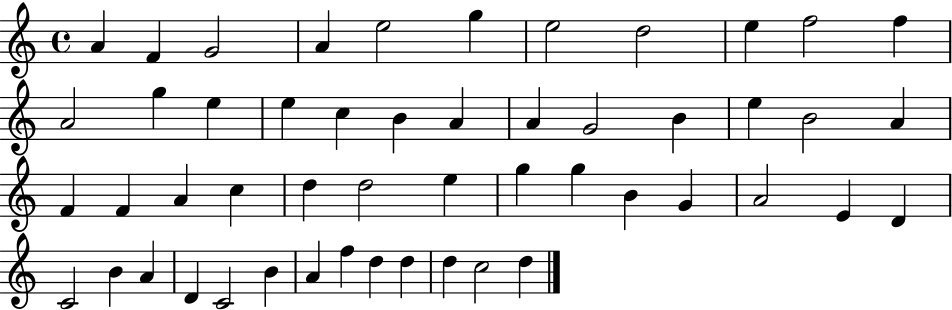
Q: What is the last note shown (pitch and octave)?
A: D5